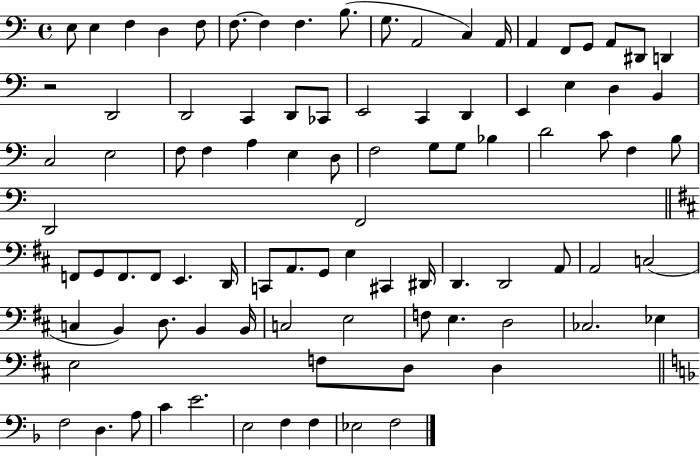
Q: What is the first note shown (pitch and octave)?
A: E3